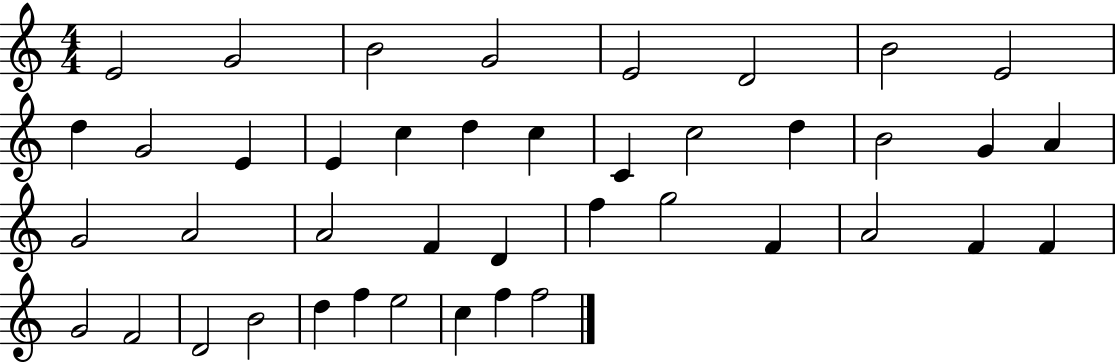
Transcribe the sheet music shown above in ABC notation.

X:1
T:
M:4/4
L:1/8
K:C
E4 G4 | B4 G4 | E4 D4 | B4 E4 |
d2 G4 E2 | E2 c2 d2 c2 | C2 c4 d2 | B4 G2 A2 |
G4 A4 | A4 F2 D2 | f2 g4 F2 | A4 F2 F2 |
G4 F4 | D4 B4 | d2 f2 e4 | c2 f2 f4 |]